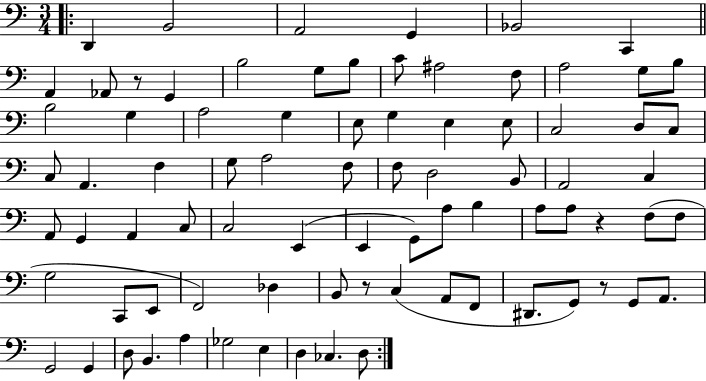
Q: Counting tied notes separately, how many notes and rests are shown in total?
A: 81